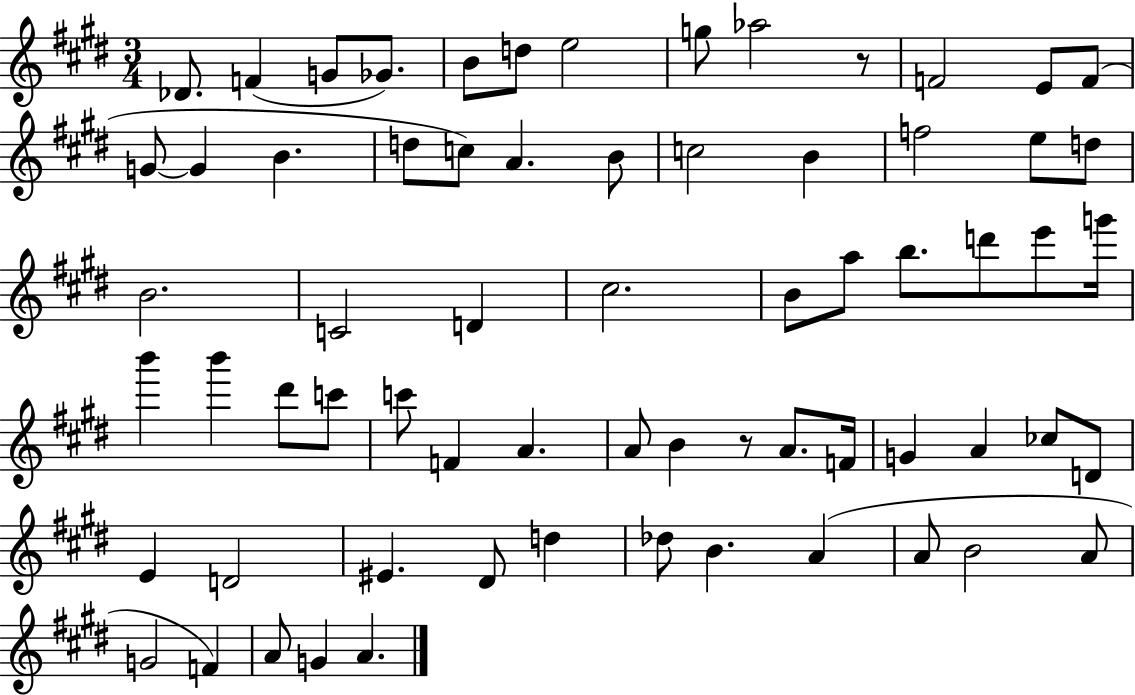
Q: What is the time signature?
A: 3/4